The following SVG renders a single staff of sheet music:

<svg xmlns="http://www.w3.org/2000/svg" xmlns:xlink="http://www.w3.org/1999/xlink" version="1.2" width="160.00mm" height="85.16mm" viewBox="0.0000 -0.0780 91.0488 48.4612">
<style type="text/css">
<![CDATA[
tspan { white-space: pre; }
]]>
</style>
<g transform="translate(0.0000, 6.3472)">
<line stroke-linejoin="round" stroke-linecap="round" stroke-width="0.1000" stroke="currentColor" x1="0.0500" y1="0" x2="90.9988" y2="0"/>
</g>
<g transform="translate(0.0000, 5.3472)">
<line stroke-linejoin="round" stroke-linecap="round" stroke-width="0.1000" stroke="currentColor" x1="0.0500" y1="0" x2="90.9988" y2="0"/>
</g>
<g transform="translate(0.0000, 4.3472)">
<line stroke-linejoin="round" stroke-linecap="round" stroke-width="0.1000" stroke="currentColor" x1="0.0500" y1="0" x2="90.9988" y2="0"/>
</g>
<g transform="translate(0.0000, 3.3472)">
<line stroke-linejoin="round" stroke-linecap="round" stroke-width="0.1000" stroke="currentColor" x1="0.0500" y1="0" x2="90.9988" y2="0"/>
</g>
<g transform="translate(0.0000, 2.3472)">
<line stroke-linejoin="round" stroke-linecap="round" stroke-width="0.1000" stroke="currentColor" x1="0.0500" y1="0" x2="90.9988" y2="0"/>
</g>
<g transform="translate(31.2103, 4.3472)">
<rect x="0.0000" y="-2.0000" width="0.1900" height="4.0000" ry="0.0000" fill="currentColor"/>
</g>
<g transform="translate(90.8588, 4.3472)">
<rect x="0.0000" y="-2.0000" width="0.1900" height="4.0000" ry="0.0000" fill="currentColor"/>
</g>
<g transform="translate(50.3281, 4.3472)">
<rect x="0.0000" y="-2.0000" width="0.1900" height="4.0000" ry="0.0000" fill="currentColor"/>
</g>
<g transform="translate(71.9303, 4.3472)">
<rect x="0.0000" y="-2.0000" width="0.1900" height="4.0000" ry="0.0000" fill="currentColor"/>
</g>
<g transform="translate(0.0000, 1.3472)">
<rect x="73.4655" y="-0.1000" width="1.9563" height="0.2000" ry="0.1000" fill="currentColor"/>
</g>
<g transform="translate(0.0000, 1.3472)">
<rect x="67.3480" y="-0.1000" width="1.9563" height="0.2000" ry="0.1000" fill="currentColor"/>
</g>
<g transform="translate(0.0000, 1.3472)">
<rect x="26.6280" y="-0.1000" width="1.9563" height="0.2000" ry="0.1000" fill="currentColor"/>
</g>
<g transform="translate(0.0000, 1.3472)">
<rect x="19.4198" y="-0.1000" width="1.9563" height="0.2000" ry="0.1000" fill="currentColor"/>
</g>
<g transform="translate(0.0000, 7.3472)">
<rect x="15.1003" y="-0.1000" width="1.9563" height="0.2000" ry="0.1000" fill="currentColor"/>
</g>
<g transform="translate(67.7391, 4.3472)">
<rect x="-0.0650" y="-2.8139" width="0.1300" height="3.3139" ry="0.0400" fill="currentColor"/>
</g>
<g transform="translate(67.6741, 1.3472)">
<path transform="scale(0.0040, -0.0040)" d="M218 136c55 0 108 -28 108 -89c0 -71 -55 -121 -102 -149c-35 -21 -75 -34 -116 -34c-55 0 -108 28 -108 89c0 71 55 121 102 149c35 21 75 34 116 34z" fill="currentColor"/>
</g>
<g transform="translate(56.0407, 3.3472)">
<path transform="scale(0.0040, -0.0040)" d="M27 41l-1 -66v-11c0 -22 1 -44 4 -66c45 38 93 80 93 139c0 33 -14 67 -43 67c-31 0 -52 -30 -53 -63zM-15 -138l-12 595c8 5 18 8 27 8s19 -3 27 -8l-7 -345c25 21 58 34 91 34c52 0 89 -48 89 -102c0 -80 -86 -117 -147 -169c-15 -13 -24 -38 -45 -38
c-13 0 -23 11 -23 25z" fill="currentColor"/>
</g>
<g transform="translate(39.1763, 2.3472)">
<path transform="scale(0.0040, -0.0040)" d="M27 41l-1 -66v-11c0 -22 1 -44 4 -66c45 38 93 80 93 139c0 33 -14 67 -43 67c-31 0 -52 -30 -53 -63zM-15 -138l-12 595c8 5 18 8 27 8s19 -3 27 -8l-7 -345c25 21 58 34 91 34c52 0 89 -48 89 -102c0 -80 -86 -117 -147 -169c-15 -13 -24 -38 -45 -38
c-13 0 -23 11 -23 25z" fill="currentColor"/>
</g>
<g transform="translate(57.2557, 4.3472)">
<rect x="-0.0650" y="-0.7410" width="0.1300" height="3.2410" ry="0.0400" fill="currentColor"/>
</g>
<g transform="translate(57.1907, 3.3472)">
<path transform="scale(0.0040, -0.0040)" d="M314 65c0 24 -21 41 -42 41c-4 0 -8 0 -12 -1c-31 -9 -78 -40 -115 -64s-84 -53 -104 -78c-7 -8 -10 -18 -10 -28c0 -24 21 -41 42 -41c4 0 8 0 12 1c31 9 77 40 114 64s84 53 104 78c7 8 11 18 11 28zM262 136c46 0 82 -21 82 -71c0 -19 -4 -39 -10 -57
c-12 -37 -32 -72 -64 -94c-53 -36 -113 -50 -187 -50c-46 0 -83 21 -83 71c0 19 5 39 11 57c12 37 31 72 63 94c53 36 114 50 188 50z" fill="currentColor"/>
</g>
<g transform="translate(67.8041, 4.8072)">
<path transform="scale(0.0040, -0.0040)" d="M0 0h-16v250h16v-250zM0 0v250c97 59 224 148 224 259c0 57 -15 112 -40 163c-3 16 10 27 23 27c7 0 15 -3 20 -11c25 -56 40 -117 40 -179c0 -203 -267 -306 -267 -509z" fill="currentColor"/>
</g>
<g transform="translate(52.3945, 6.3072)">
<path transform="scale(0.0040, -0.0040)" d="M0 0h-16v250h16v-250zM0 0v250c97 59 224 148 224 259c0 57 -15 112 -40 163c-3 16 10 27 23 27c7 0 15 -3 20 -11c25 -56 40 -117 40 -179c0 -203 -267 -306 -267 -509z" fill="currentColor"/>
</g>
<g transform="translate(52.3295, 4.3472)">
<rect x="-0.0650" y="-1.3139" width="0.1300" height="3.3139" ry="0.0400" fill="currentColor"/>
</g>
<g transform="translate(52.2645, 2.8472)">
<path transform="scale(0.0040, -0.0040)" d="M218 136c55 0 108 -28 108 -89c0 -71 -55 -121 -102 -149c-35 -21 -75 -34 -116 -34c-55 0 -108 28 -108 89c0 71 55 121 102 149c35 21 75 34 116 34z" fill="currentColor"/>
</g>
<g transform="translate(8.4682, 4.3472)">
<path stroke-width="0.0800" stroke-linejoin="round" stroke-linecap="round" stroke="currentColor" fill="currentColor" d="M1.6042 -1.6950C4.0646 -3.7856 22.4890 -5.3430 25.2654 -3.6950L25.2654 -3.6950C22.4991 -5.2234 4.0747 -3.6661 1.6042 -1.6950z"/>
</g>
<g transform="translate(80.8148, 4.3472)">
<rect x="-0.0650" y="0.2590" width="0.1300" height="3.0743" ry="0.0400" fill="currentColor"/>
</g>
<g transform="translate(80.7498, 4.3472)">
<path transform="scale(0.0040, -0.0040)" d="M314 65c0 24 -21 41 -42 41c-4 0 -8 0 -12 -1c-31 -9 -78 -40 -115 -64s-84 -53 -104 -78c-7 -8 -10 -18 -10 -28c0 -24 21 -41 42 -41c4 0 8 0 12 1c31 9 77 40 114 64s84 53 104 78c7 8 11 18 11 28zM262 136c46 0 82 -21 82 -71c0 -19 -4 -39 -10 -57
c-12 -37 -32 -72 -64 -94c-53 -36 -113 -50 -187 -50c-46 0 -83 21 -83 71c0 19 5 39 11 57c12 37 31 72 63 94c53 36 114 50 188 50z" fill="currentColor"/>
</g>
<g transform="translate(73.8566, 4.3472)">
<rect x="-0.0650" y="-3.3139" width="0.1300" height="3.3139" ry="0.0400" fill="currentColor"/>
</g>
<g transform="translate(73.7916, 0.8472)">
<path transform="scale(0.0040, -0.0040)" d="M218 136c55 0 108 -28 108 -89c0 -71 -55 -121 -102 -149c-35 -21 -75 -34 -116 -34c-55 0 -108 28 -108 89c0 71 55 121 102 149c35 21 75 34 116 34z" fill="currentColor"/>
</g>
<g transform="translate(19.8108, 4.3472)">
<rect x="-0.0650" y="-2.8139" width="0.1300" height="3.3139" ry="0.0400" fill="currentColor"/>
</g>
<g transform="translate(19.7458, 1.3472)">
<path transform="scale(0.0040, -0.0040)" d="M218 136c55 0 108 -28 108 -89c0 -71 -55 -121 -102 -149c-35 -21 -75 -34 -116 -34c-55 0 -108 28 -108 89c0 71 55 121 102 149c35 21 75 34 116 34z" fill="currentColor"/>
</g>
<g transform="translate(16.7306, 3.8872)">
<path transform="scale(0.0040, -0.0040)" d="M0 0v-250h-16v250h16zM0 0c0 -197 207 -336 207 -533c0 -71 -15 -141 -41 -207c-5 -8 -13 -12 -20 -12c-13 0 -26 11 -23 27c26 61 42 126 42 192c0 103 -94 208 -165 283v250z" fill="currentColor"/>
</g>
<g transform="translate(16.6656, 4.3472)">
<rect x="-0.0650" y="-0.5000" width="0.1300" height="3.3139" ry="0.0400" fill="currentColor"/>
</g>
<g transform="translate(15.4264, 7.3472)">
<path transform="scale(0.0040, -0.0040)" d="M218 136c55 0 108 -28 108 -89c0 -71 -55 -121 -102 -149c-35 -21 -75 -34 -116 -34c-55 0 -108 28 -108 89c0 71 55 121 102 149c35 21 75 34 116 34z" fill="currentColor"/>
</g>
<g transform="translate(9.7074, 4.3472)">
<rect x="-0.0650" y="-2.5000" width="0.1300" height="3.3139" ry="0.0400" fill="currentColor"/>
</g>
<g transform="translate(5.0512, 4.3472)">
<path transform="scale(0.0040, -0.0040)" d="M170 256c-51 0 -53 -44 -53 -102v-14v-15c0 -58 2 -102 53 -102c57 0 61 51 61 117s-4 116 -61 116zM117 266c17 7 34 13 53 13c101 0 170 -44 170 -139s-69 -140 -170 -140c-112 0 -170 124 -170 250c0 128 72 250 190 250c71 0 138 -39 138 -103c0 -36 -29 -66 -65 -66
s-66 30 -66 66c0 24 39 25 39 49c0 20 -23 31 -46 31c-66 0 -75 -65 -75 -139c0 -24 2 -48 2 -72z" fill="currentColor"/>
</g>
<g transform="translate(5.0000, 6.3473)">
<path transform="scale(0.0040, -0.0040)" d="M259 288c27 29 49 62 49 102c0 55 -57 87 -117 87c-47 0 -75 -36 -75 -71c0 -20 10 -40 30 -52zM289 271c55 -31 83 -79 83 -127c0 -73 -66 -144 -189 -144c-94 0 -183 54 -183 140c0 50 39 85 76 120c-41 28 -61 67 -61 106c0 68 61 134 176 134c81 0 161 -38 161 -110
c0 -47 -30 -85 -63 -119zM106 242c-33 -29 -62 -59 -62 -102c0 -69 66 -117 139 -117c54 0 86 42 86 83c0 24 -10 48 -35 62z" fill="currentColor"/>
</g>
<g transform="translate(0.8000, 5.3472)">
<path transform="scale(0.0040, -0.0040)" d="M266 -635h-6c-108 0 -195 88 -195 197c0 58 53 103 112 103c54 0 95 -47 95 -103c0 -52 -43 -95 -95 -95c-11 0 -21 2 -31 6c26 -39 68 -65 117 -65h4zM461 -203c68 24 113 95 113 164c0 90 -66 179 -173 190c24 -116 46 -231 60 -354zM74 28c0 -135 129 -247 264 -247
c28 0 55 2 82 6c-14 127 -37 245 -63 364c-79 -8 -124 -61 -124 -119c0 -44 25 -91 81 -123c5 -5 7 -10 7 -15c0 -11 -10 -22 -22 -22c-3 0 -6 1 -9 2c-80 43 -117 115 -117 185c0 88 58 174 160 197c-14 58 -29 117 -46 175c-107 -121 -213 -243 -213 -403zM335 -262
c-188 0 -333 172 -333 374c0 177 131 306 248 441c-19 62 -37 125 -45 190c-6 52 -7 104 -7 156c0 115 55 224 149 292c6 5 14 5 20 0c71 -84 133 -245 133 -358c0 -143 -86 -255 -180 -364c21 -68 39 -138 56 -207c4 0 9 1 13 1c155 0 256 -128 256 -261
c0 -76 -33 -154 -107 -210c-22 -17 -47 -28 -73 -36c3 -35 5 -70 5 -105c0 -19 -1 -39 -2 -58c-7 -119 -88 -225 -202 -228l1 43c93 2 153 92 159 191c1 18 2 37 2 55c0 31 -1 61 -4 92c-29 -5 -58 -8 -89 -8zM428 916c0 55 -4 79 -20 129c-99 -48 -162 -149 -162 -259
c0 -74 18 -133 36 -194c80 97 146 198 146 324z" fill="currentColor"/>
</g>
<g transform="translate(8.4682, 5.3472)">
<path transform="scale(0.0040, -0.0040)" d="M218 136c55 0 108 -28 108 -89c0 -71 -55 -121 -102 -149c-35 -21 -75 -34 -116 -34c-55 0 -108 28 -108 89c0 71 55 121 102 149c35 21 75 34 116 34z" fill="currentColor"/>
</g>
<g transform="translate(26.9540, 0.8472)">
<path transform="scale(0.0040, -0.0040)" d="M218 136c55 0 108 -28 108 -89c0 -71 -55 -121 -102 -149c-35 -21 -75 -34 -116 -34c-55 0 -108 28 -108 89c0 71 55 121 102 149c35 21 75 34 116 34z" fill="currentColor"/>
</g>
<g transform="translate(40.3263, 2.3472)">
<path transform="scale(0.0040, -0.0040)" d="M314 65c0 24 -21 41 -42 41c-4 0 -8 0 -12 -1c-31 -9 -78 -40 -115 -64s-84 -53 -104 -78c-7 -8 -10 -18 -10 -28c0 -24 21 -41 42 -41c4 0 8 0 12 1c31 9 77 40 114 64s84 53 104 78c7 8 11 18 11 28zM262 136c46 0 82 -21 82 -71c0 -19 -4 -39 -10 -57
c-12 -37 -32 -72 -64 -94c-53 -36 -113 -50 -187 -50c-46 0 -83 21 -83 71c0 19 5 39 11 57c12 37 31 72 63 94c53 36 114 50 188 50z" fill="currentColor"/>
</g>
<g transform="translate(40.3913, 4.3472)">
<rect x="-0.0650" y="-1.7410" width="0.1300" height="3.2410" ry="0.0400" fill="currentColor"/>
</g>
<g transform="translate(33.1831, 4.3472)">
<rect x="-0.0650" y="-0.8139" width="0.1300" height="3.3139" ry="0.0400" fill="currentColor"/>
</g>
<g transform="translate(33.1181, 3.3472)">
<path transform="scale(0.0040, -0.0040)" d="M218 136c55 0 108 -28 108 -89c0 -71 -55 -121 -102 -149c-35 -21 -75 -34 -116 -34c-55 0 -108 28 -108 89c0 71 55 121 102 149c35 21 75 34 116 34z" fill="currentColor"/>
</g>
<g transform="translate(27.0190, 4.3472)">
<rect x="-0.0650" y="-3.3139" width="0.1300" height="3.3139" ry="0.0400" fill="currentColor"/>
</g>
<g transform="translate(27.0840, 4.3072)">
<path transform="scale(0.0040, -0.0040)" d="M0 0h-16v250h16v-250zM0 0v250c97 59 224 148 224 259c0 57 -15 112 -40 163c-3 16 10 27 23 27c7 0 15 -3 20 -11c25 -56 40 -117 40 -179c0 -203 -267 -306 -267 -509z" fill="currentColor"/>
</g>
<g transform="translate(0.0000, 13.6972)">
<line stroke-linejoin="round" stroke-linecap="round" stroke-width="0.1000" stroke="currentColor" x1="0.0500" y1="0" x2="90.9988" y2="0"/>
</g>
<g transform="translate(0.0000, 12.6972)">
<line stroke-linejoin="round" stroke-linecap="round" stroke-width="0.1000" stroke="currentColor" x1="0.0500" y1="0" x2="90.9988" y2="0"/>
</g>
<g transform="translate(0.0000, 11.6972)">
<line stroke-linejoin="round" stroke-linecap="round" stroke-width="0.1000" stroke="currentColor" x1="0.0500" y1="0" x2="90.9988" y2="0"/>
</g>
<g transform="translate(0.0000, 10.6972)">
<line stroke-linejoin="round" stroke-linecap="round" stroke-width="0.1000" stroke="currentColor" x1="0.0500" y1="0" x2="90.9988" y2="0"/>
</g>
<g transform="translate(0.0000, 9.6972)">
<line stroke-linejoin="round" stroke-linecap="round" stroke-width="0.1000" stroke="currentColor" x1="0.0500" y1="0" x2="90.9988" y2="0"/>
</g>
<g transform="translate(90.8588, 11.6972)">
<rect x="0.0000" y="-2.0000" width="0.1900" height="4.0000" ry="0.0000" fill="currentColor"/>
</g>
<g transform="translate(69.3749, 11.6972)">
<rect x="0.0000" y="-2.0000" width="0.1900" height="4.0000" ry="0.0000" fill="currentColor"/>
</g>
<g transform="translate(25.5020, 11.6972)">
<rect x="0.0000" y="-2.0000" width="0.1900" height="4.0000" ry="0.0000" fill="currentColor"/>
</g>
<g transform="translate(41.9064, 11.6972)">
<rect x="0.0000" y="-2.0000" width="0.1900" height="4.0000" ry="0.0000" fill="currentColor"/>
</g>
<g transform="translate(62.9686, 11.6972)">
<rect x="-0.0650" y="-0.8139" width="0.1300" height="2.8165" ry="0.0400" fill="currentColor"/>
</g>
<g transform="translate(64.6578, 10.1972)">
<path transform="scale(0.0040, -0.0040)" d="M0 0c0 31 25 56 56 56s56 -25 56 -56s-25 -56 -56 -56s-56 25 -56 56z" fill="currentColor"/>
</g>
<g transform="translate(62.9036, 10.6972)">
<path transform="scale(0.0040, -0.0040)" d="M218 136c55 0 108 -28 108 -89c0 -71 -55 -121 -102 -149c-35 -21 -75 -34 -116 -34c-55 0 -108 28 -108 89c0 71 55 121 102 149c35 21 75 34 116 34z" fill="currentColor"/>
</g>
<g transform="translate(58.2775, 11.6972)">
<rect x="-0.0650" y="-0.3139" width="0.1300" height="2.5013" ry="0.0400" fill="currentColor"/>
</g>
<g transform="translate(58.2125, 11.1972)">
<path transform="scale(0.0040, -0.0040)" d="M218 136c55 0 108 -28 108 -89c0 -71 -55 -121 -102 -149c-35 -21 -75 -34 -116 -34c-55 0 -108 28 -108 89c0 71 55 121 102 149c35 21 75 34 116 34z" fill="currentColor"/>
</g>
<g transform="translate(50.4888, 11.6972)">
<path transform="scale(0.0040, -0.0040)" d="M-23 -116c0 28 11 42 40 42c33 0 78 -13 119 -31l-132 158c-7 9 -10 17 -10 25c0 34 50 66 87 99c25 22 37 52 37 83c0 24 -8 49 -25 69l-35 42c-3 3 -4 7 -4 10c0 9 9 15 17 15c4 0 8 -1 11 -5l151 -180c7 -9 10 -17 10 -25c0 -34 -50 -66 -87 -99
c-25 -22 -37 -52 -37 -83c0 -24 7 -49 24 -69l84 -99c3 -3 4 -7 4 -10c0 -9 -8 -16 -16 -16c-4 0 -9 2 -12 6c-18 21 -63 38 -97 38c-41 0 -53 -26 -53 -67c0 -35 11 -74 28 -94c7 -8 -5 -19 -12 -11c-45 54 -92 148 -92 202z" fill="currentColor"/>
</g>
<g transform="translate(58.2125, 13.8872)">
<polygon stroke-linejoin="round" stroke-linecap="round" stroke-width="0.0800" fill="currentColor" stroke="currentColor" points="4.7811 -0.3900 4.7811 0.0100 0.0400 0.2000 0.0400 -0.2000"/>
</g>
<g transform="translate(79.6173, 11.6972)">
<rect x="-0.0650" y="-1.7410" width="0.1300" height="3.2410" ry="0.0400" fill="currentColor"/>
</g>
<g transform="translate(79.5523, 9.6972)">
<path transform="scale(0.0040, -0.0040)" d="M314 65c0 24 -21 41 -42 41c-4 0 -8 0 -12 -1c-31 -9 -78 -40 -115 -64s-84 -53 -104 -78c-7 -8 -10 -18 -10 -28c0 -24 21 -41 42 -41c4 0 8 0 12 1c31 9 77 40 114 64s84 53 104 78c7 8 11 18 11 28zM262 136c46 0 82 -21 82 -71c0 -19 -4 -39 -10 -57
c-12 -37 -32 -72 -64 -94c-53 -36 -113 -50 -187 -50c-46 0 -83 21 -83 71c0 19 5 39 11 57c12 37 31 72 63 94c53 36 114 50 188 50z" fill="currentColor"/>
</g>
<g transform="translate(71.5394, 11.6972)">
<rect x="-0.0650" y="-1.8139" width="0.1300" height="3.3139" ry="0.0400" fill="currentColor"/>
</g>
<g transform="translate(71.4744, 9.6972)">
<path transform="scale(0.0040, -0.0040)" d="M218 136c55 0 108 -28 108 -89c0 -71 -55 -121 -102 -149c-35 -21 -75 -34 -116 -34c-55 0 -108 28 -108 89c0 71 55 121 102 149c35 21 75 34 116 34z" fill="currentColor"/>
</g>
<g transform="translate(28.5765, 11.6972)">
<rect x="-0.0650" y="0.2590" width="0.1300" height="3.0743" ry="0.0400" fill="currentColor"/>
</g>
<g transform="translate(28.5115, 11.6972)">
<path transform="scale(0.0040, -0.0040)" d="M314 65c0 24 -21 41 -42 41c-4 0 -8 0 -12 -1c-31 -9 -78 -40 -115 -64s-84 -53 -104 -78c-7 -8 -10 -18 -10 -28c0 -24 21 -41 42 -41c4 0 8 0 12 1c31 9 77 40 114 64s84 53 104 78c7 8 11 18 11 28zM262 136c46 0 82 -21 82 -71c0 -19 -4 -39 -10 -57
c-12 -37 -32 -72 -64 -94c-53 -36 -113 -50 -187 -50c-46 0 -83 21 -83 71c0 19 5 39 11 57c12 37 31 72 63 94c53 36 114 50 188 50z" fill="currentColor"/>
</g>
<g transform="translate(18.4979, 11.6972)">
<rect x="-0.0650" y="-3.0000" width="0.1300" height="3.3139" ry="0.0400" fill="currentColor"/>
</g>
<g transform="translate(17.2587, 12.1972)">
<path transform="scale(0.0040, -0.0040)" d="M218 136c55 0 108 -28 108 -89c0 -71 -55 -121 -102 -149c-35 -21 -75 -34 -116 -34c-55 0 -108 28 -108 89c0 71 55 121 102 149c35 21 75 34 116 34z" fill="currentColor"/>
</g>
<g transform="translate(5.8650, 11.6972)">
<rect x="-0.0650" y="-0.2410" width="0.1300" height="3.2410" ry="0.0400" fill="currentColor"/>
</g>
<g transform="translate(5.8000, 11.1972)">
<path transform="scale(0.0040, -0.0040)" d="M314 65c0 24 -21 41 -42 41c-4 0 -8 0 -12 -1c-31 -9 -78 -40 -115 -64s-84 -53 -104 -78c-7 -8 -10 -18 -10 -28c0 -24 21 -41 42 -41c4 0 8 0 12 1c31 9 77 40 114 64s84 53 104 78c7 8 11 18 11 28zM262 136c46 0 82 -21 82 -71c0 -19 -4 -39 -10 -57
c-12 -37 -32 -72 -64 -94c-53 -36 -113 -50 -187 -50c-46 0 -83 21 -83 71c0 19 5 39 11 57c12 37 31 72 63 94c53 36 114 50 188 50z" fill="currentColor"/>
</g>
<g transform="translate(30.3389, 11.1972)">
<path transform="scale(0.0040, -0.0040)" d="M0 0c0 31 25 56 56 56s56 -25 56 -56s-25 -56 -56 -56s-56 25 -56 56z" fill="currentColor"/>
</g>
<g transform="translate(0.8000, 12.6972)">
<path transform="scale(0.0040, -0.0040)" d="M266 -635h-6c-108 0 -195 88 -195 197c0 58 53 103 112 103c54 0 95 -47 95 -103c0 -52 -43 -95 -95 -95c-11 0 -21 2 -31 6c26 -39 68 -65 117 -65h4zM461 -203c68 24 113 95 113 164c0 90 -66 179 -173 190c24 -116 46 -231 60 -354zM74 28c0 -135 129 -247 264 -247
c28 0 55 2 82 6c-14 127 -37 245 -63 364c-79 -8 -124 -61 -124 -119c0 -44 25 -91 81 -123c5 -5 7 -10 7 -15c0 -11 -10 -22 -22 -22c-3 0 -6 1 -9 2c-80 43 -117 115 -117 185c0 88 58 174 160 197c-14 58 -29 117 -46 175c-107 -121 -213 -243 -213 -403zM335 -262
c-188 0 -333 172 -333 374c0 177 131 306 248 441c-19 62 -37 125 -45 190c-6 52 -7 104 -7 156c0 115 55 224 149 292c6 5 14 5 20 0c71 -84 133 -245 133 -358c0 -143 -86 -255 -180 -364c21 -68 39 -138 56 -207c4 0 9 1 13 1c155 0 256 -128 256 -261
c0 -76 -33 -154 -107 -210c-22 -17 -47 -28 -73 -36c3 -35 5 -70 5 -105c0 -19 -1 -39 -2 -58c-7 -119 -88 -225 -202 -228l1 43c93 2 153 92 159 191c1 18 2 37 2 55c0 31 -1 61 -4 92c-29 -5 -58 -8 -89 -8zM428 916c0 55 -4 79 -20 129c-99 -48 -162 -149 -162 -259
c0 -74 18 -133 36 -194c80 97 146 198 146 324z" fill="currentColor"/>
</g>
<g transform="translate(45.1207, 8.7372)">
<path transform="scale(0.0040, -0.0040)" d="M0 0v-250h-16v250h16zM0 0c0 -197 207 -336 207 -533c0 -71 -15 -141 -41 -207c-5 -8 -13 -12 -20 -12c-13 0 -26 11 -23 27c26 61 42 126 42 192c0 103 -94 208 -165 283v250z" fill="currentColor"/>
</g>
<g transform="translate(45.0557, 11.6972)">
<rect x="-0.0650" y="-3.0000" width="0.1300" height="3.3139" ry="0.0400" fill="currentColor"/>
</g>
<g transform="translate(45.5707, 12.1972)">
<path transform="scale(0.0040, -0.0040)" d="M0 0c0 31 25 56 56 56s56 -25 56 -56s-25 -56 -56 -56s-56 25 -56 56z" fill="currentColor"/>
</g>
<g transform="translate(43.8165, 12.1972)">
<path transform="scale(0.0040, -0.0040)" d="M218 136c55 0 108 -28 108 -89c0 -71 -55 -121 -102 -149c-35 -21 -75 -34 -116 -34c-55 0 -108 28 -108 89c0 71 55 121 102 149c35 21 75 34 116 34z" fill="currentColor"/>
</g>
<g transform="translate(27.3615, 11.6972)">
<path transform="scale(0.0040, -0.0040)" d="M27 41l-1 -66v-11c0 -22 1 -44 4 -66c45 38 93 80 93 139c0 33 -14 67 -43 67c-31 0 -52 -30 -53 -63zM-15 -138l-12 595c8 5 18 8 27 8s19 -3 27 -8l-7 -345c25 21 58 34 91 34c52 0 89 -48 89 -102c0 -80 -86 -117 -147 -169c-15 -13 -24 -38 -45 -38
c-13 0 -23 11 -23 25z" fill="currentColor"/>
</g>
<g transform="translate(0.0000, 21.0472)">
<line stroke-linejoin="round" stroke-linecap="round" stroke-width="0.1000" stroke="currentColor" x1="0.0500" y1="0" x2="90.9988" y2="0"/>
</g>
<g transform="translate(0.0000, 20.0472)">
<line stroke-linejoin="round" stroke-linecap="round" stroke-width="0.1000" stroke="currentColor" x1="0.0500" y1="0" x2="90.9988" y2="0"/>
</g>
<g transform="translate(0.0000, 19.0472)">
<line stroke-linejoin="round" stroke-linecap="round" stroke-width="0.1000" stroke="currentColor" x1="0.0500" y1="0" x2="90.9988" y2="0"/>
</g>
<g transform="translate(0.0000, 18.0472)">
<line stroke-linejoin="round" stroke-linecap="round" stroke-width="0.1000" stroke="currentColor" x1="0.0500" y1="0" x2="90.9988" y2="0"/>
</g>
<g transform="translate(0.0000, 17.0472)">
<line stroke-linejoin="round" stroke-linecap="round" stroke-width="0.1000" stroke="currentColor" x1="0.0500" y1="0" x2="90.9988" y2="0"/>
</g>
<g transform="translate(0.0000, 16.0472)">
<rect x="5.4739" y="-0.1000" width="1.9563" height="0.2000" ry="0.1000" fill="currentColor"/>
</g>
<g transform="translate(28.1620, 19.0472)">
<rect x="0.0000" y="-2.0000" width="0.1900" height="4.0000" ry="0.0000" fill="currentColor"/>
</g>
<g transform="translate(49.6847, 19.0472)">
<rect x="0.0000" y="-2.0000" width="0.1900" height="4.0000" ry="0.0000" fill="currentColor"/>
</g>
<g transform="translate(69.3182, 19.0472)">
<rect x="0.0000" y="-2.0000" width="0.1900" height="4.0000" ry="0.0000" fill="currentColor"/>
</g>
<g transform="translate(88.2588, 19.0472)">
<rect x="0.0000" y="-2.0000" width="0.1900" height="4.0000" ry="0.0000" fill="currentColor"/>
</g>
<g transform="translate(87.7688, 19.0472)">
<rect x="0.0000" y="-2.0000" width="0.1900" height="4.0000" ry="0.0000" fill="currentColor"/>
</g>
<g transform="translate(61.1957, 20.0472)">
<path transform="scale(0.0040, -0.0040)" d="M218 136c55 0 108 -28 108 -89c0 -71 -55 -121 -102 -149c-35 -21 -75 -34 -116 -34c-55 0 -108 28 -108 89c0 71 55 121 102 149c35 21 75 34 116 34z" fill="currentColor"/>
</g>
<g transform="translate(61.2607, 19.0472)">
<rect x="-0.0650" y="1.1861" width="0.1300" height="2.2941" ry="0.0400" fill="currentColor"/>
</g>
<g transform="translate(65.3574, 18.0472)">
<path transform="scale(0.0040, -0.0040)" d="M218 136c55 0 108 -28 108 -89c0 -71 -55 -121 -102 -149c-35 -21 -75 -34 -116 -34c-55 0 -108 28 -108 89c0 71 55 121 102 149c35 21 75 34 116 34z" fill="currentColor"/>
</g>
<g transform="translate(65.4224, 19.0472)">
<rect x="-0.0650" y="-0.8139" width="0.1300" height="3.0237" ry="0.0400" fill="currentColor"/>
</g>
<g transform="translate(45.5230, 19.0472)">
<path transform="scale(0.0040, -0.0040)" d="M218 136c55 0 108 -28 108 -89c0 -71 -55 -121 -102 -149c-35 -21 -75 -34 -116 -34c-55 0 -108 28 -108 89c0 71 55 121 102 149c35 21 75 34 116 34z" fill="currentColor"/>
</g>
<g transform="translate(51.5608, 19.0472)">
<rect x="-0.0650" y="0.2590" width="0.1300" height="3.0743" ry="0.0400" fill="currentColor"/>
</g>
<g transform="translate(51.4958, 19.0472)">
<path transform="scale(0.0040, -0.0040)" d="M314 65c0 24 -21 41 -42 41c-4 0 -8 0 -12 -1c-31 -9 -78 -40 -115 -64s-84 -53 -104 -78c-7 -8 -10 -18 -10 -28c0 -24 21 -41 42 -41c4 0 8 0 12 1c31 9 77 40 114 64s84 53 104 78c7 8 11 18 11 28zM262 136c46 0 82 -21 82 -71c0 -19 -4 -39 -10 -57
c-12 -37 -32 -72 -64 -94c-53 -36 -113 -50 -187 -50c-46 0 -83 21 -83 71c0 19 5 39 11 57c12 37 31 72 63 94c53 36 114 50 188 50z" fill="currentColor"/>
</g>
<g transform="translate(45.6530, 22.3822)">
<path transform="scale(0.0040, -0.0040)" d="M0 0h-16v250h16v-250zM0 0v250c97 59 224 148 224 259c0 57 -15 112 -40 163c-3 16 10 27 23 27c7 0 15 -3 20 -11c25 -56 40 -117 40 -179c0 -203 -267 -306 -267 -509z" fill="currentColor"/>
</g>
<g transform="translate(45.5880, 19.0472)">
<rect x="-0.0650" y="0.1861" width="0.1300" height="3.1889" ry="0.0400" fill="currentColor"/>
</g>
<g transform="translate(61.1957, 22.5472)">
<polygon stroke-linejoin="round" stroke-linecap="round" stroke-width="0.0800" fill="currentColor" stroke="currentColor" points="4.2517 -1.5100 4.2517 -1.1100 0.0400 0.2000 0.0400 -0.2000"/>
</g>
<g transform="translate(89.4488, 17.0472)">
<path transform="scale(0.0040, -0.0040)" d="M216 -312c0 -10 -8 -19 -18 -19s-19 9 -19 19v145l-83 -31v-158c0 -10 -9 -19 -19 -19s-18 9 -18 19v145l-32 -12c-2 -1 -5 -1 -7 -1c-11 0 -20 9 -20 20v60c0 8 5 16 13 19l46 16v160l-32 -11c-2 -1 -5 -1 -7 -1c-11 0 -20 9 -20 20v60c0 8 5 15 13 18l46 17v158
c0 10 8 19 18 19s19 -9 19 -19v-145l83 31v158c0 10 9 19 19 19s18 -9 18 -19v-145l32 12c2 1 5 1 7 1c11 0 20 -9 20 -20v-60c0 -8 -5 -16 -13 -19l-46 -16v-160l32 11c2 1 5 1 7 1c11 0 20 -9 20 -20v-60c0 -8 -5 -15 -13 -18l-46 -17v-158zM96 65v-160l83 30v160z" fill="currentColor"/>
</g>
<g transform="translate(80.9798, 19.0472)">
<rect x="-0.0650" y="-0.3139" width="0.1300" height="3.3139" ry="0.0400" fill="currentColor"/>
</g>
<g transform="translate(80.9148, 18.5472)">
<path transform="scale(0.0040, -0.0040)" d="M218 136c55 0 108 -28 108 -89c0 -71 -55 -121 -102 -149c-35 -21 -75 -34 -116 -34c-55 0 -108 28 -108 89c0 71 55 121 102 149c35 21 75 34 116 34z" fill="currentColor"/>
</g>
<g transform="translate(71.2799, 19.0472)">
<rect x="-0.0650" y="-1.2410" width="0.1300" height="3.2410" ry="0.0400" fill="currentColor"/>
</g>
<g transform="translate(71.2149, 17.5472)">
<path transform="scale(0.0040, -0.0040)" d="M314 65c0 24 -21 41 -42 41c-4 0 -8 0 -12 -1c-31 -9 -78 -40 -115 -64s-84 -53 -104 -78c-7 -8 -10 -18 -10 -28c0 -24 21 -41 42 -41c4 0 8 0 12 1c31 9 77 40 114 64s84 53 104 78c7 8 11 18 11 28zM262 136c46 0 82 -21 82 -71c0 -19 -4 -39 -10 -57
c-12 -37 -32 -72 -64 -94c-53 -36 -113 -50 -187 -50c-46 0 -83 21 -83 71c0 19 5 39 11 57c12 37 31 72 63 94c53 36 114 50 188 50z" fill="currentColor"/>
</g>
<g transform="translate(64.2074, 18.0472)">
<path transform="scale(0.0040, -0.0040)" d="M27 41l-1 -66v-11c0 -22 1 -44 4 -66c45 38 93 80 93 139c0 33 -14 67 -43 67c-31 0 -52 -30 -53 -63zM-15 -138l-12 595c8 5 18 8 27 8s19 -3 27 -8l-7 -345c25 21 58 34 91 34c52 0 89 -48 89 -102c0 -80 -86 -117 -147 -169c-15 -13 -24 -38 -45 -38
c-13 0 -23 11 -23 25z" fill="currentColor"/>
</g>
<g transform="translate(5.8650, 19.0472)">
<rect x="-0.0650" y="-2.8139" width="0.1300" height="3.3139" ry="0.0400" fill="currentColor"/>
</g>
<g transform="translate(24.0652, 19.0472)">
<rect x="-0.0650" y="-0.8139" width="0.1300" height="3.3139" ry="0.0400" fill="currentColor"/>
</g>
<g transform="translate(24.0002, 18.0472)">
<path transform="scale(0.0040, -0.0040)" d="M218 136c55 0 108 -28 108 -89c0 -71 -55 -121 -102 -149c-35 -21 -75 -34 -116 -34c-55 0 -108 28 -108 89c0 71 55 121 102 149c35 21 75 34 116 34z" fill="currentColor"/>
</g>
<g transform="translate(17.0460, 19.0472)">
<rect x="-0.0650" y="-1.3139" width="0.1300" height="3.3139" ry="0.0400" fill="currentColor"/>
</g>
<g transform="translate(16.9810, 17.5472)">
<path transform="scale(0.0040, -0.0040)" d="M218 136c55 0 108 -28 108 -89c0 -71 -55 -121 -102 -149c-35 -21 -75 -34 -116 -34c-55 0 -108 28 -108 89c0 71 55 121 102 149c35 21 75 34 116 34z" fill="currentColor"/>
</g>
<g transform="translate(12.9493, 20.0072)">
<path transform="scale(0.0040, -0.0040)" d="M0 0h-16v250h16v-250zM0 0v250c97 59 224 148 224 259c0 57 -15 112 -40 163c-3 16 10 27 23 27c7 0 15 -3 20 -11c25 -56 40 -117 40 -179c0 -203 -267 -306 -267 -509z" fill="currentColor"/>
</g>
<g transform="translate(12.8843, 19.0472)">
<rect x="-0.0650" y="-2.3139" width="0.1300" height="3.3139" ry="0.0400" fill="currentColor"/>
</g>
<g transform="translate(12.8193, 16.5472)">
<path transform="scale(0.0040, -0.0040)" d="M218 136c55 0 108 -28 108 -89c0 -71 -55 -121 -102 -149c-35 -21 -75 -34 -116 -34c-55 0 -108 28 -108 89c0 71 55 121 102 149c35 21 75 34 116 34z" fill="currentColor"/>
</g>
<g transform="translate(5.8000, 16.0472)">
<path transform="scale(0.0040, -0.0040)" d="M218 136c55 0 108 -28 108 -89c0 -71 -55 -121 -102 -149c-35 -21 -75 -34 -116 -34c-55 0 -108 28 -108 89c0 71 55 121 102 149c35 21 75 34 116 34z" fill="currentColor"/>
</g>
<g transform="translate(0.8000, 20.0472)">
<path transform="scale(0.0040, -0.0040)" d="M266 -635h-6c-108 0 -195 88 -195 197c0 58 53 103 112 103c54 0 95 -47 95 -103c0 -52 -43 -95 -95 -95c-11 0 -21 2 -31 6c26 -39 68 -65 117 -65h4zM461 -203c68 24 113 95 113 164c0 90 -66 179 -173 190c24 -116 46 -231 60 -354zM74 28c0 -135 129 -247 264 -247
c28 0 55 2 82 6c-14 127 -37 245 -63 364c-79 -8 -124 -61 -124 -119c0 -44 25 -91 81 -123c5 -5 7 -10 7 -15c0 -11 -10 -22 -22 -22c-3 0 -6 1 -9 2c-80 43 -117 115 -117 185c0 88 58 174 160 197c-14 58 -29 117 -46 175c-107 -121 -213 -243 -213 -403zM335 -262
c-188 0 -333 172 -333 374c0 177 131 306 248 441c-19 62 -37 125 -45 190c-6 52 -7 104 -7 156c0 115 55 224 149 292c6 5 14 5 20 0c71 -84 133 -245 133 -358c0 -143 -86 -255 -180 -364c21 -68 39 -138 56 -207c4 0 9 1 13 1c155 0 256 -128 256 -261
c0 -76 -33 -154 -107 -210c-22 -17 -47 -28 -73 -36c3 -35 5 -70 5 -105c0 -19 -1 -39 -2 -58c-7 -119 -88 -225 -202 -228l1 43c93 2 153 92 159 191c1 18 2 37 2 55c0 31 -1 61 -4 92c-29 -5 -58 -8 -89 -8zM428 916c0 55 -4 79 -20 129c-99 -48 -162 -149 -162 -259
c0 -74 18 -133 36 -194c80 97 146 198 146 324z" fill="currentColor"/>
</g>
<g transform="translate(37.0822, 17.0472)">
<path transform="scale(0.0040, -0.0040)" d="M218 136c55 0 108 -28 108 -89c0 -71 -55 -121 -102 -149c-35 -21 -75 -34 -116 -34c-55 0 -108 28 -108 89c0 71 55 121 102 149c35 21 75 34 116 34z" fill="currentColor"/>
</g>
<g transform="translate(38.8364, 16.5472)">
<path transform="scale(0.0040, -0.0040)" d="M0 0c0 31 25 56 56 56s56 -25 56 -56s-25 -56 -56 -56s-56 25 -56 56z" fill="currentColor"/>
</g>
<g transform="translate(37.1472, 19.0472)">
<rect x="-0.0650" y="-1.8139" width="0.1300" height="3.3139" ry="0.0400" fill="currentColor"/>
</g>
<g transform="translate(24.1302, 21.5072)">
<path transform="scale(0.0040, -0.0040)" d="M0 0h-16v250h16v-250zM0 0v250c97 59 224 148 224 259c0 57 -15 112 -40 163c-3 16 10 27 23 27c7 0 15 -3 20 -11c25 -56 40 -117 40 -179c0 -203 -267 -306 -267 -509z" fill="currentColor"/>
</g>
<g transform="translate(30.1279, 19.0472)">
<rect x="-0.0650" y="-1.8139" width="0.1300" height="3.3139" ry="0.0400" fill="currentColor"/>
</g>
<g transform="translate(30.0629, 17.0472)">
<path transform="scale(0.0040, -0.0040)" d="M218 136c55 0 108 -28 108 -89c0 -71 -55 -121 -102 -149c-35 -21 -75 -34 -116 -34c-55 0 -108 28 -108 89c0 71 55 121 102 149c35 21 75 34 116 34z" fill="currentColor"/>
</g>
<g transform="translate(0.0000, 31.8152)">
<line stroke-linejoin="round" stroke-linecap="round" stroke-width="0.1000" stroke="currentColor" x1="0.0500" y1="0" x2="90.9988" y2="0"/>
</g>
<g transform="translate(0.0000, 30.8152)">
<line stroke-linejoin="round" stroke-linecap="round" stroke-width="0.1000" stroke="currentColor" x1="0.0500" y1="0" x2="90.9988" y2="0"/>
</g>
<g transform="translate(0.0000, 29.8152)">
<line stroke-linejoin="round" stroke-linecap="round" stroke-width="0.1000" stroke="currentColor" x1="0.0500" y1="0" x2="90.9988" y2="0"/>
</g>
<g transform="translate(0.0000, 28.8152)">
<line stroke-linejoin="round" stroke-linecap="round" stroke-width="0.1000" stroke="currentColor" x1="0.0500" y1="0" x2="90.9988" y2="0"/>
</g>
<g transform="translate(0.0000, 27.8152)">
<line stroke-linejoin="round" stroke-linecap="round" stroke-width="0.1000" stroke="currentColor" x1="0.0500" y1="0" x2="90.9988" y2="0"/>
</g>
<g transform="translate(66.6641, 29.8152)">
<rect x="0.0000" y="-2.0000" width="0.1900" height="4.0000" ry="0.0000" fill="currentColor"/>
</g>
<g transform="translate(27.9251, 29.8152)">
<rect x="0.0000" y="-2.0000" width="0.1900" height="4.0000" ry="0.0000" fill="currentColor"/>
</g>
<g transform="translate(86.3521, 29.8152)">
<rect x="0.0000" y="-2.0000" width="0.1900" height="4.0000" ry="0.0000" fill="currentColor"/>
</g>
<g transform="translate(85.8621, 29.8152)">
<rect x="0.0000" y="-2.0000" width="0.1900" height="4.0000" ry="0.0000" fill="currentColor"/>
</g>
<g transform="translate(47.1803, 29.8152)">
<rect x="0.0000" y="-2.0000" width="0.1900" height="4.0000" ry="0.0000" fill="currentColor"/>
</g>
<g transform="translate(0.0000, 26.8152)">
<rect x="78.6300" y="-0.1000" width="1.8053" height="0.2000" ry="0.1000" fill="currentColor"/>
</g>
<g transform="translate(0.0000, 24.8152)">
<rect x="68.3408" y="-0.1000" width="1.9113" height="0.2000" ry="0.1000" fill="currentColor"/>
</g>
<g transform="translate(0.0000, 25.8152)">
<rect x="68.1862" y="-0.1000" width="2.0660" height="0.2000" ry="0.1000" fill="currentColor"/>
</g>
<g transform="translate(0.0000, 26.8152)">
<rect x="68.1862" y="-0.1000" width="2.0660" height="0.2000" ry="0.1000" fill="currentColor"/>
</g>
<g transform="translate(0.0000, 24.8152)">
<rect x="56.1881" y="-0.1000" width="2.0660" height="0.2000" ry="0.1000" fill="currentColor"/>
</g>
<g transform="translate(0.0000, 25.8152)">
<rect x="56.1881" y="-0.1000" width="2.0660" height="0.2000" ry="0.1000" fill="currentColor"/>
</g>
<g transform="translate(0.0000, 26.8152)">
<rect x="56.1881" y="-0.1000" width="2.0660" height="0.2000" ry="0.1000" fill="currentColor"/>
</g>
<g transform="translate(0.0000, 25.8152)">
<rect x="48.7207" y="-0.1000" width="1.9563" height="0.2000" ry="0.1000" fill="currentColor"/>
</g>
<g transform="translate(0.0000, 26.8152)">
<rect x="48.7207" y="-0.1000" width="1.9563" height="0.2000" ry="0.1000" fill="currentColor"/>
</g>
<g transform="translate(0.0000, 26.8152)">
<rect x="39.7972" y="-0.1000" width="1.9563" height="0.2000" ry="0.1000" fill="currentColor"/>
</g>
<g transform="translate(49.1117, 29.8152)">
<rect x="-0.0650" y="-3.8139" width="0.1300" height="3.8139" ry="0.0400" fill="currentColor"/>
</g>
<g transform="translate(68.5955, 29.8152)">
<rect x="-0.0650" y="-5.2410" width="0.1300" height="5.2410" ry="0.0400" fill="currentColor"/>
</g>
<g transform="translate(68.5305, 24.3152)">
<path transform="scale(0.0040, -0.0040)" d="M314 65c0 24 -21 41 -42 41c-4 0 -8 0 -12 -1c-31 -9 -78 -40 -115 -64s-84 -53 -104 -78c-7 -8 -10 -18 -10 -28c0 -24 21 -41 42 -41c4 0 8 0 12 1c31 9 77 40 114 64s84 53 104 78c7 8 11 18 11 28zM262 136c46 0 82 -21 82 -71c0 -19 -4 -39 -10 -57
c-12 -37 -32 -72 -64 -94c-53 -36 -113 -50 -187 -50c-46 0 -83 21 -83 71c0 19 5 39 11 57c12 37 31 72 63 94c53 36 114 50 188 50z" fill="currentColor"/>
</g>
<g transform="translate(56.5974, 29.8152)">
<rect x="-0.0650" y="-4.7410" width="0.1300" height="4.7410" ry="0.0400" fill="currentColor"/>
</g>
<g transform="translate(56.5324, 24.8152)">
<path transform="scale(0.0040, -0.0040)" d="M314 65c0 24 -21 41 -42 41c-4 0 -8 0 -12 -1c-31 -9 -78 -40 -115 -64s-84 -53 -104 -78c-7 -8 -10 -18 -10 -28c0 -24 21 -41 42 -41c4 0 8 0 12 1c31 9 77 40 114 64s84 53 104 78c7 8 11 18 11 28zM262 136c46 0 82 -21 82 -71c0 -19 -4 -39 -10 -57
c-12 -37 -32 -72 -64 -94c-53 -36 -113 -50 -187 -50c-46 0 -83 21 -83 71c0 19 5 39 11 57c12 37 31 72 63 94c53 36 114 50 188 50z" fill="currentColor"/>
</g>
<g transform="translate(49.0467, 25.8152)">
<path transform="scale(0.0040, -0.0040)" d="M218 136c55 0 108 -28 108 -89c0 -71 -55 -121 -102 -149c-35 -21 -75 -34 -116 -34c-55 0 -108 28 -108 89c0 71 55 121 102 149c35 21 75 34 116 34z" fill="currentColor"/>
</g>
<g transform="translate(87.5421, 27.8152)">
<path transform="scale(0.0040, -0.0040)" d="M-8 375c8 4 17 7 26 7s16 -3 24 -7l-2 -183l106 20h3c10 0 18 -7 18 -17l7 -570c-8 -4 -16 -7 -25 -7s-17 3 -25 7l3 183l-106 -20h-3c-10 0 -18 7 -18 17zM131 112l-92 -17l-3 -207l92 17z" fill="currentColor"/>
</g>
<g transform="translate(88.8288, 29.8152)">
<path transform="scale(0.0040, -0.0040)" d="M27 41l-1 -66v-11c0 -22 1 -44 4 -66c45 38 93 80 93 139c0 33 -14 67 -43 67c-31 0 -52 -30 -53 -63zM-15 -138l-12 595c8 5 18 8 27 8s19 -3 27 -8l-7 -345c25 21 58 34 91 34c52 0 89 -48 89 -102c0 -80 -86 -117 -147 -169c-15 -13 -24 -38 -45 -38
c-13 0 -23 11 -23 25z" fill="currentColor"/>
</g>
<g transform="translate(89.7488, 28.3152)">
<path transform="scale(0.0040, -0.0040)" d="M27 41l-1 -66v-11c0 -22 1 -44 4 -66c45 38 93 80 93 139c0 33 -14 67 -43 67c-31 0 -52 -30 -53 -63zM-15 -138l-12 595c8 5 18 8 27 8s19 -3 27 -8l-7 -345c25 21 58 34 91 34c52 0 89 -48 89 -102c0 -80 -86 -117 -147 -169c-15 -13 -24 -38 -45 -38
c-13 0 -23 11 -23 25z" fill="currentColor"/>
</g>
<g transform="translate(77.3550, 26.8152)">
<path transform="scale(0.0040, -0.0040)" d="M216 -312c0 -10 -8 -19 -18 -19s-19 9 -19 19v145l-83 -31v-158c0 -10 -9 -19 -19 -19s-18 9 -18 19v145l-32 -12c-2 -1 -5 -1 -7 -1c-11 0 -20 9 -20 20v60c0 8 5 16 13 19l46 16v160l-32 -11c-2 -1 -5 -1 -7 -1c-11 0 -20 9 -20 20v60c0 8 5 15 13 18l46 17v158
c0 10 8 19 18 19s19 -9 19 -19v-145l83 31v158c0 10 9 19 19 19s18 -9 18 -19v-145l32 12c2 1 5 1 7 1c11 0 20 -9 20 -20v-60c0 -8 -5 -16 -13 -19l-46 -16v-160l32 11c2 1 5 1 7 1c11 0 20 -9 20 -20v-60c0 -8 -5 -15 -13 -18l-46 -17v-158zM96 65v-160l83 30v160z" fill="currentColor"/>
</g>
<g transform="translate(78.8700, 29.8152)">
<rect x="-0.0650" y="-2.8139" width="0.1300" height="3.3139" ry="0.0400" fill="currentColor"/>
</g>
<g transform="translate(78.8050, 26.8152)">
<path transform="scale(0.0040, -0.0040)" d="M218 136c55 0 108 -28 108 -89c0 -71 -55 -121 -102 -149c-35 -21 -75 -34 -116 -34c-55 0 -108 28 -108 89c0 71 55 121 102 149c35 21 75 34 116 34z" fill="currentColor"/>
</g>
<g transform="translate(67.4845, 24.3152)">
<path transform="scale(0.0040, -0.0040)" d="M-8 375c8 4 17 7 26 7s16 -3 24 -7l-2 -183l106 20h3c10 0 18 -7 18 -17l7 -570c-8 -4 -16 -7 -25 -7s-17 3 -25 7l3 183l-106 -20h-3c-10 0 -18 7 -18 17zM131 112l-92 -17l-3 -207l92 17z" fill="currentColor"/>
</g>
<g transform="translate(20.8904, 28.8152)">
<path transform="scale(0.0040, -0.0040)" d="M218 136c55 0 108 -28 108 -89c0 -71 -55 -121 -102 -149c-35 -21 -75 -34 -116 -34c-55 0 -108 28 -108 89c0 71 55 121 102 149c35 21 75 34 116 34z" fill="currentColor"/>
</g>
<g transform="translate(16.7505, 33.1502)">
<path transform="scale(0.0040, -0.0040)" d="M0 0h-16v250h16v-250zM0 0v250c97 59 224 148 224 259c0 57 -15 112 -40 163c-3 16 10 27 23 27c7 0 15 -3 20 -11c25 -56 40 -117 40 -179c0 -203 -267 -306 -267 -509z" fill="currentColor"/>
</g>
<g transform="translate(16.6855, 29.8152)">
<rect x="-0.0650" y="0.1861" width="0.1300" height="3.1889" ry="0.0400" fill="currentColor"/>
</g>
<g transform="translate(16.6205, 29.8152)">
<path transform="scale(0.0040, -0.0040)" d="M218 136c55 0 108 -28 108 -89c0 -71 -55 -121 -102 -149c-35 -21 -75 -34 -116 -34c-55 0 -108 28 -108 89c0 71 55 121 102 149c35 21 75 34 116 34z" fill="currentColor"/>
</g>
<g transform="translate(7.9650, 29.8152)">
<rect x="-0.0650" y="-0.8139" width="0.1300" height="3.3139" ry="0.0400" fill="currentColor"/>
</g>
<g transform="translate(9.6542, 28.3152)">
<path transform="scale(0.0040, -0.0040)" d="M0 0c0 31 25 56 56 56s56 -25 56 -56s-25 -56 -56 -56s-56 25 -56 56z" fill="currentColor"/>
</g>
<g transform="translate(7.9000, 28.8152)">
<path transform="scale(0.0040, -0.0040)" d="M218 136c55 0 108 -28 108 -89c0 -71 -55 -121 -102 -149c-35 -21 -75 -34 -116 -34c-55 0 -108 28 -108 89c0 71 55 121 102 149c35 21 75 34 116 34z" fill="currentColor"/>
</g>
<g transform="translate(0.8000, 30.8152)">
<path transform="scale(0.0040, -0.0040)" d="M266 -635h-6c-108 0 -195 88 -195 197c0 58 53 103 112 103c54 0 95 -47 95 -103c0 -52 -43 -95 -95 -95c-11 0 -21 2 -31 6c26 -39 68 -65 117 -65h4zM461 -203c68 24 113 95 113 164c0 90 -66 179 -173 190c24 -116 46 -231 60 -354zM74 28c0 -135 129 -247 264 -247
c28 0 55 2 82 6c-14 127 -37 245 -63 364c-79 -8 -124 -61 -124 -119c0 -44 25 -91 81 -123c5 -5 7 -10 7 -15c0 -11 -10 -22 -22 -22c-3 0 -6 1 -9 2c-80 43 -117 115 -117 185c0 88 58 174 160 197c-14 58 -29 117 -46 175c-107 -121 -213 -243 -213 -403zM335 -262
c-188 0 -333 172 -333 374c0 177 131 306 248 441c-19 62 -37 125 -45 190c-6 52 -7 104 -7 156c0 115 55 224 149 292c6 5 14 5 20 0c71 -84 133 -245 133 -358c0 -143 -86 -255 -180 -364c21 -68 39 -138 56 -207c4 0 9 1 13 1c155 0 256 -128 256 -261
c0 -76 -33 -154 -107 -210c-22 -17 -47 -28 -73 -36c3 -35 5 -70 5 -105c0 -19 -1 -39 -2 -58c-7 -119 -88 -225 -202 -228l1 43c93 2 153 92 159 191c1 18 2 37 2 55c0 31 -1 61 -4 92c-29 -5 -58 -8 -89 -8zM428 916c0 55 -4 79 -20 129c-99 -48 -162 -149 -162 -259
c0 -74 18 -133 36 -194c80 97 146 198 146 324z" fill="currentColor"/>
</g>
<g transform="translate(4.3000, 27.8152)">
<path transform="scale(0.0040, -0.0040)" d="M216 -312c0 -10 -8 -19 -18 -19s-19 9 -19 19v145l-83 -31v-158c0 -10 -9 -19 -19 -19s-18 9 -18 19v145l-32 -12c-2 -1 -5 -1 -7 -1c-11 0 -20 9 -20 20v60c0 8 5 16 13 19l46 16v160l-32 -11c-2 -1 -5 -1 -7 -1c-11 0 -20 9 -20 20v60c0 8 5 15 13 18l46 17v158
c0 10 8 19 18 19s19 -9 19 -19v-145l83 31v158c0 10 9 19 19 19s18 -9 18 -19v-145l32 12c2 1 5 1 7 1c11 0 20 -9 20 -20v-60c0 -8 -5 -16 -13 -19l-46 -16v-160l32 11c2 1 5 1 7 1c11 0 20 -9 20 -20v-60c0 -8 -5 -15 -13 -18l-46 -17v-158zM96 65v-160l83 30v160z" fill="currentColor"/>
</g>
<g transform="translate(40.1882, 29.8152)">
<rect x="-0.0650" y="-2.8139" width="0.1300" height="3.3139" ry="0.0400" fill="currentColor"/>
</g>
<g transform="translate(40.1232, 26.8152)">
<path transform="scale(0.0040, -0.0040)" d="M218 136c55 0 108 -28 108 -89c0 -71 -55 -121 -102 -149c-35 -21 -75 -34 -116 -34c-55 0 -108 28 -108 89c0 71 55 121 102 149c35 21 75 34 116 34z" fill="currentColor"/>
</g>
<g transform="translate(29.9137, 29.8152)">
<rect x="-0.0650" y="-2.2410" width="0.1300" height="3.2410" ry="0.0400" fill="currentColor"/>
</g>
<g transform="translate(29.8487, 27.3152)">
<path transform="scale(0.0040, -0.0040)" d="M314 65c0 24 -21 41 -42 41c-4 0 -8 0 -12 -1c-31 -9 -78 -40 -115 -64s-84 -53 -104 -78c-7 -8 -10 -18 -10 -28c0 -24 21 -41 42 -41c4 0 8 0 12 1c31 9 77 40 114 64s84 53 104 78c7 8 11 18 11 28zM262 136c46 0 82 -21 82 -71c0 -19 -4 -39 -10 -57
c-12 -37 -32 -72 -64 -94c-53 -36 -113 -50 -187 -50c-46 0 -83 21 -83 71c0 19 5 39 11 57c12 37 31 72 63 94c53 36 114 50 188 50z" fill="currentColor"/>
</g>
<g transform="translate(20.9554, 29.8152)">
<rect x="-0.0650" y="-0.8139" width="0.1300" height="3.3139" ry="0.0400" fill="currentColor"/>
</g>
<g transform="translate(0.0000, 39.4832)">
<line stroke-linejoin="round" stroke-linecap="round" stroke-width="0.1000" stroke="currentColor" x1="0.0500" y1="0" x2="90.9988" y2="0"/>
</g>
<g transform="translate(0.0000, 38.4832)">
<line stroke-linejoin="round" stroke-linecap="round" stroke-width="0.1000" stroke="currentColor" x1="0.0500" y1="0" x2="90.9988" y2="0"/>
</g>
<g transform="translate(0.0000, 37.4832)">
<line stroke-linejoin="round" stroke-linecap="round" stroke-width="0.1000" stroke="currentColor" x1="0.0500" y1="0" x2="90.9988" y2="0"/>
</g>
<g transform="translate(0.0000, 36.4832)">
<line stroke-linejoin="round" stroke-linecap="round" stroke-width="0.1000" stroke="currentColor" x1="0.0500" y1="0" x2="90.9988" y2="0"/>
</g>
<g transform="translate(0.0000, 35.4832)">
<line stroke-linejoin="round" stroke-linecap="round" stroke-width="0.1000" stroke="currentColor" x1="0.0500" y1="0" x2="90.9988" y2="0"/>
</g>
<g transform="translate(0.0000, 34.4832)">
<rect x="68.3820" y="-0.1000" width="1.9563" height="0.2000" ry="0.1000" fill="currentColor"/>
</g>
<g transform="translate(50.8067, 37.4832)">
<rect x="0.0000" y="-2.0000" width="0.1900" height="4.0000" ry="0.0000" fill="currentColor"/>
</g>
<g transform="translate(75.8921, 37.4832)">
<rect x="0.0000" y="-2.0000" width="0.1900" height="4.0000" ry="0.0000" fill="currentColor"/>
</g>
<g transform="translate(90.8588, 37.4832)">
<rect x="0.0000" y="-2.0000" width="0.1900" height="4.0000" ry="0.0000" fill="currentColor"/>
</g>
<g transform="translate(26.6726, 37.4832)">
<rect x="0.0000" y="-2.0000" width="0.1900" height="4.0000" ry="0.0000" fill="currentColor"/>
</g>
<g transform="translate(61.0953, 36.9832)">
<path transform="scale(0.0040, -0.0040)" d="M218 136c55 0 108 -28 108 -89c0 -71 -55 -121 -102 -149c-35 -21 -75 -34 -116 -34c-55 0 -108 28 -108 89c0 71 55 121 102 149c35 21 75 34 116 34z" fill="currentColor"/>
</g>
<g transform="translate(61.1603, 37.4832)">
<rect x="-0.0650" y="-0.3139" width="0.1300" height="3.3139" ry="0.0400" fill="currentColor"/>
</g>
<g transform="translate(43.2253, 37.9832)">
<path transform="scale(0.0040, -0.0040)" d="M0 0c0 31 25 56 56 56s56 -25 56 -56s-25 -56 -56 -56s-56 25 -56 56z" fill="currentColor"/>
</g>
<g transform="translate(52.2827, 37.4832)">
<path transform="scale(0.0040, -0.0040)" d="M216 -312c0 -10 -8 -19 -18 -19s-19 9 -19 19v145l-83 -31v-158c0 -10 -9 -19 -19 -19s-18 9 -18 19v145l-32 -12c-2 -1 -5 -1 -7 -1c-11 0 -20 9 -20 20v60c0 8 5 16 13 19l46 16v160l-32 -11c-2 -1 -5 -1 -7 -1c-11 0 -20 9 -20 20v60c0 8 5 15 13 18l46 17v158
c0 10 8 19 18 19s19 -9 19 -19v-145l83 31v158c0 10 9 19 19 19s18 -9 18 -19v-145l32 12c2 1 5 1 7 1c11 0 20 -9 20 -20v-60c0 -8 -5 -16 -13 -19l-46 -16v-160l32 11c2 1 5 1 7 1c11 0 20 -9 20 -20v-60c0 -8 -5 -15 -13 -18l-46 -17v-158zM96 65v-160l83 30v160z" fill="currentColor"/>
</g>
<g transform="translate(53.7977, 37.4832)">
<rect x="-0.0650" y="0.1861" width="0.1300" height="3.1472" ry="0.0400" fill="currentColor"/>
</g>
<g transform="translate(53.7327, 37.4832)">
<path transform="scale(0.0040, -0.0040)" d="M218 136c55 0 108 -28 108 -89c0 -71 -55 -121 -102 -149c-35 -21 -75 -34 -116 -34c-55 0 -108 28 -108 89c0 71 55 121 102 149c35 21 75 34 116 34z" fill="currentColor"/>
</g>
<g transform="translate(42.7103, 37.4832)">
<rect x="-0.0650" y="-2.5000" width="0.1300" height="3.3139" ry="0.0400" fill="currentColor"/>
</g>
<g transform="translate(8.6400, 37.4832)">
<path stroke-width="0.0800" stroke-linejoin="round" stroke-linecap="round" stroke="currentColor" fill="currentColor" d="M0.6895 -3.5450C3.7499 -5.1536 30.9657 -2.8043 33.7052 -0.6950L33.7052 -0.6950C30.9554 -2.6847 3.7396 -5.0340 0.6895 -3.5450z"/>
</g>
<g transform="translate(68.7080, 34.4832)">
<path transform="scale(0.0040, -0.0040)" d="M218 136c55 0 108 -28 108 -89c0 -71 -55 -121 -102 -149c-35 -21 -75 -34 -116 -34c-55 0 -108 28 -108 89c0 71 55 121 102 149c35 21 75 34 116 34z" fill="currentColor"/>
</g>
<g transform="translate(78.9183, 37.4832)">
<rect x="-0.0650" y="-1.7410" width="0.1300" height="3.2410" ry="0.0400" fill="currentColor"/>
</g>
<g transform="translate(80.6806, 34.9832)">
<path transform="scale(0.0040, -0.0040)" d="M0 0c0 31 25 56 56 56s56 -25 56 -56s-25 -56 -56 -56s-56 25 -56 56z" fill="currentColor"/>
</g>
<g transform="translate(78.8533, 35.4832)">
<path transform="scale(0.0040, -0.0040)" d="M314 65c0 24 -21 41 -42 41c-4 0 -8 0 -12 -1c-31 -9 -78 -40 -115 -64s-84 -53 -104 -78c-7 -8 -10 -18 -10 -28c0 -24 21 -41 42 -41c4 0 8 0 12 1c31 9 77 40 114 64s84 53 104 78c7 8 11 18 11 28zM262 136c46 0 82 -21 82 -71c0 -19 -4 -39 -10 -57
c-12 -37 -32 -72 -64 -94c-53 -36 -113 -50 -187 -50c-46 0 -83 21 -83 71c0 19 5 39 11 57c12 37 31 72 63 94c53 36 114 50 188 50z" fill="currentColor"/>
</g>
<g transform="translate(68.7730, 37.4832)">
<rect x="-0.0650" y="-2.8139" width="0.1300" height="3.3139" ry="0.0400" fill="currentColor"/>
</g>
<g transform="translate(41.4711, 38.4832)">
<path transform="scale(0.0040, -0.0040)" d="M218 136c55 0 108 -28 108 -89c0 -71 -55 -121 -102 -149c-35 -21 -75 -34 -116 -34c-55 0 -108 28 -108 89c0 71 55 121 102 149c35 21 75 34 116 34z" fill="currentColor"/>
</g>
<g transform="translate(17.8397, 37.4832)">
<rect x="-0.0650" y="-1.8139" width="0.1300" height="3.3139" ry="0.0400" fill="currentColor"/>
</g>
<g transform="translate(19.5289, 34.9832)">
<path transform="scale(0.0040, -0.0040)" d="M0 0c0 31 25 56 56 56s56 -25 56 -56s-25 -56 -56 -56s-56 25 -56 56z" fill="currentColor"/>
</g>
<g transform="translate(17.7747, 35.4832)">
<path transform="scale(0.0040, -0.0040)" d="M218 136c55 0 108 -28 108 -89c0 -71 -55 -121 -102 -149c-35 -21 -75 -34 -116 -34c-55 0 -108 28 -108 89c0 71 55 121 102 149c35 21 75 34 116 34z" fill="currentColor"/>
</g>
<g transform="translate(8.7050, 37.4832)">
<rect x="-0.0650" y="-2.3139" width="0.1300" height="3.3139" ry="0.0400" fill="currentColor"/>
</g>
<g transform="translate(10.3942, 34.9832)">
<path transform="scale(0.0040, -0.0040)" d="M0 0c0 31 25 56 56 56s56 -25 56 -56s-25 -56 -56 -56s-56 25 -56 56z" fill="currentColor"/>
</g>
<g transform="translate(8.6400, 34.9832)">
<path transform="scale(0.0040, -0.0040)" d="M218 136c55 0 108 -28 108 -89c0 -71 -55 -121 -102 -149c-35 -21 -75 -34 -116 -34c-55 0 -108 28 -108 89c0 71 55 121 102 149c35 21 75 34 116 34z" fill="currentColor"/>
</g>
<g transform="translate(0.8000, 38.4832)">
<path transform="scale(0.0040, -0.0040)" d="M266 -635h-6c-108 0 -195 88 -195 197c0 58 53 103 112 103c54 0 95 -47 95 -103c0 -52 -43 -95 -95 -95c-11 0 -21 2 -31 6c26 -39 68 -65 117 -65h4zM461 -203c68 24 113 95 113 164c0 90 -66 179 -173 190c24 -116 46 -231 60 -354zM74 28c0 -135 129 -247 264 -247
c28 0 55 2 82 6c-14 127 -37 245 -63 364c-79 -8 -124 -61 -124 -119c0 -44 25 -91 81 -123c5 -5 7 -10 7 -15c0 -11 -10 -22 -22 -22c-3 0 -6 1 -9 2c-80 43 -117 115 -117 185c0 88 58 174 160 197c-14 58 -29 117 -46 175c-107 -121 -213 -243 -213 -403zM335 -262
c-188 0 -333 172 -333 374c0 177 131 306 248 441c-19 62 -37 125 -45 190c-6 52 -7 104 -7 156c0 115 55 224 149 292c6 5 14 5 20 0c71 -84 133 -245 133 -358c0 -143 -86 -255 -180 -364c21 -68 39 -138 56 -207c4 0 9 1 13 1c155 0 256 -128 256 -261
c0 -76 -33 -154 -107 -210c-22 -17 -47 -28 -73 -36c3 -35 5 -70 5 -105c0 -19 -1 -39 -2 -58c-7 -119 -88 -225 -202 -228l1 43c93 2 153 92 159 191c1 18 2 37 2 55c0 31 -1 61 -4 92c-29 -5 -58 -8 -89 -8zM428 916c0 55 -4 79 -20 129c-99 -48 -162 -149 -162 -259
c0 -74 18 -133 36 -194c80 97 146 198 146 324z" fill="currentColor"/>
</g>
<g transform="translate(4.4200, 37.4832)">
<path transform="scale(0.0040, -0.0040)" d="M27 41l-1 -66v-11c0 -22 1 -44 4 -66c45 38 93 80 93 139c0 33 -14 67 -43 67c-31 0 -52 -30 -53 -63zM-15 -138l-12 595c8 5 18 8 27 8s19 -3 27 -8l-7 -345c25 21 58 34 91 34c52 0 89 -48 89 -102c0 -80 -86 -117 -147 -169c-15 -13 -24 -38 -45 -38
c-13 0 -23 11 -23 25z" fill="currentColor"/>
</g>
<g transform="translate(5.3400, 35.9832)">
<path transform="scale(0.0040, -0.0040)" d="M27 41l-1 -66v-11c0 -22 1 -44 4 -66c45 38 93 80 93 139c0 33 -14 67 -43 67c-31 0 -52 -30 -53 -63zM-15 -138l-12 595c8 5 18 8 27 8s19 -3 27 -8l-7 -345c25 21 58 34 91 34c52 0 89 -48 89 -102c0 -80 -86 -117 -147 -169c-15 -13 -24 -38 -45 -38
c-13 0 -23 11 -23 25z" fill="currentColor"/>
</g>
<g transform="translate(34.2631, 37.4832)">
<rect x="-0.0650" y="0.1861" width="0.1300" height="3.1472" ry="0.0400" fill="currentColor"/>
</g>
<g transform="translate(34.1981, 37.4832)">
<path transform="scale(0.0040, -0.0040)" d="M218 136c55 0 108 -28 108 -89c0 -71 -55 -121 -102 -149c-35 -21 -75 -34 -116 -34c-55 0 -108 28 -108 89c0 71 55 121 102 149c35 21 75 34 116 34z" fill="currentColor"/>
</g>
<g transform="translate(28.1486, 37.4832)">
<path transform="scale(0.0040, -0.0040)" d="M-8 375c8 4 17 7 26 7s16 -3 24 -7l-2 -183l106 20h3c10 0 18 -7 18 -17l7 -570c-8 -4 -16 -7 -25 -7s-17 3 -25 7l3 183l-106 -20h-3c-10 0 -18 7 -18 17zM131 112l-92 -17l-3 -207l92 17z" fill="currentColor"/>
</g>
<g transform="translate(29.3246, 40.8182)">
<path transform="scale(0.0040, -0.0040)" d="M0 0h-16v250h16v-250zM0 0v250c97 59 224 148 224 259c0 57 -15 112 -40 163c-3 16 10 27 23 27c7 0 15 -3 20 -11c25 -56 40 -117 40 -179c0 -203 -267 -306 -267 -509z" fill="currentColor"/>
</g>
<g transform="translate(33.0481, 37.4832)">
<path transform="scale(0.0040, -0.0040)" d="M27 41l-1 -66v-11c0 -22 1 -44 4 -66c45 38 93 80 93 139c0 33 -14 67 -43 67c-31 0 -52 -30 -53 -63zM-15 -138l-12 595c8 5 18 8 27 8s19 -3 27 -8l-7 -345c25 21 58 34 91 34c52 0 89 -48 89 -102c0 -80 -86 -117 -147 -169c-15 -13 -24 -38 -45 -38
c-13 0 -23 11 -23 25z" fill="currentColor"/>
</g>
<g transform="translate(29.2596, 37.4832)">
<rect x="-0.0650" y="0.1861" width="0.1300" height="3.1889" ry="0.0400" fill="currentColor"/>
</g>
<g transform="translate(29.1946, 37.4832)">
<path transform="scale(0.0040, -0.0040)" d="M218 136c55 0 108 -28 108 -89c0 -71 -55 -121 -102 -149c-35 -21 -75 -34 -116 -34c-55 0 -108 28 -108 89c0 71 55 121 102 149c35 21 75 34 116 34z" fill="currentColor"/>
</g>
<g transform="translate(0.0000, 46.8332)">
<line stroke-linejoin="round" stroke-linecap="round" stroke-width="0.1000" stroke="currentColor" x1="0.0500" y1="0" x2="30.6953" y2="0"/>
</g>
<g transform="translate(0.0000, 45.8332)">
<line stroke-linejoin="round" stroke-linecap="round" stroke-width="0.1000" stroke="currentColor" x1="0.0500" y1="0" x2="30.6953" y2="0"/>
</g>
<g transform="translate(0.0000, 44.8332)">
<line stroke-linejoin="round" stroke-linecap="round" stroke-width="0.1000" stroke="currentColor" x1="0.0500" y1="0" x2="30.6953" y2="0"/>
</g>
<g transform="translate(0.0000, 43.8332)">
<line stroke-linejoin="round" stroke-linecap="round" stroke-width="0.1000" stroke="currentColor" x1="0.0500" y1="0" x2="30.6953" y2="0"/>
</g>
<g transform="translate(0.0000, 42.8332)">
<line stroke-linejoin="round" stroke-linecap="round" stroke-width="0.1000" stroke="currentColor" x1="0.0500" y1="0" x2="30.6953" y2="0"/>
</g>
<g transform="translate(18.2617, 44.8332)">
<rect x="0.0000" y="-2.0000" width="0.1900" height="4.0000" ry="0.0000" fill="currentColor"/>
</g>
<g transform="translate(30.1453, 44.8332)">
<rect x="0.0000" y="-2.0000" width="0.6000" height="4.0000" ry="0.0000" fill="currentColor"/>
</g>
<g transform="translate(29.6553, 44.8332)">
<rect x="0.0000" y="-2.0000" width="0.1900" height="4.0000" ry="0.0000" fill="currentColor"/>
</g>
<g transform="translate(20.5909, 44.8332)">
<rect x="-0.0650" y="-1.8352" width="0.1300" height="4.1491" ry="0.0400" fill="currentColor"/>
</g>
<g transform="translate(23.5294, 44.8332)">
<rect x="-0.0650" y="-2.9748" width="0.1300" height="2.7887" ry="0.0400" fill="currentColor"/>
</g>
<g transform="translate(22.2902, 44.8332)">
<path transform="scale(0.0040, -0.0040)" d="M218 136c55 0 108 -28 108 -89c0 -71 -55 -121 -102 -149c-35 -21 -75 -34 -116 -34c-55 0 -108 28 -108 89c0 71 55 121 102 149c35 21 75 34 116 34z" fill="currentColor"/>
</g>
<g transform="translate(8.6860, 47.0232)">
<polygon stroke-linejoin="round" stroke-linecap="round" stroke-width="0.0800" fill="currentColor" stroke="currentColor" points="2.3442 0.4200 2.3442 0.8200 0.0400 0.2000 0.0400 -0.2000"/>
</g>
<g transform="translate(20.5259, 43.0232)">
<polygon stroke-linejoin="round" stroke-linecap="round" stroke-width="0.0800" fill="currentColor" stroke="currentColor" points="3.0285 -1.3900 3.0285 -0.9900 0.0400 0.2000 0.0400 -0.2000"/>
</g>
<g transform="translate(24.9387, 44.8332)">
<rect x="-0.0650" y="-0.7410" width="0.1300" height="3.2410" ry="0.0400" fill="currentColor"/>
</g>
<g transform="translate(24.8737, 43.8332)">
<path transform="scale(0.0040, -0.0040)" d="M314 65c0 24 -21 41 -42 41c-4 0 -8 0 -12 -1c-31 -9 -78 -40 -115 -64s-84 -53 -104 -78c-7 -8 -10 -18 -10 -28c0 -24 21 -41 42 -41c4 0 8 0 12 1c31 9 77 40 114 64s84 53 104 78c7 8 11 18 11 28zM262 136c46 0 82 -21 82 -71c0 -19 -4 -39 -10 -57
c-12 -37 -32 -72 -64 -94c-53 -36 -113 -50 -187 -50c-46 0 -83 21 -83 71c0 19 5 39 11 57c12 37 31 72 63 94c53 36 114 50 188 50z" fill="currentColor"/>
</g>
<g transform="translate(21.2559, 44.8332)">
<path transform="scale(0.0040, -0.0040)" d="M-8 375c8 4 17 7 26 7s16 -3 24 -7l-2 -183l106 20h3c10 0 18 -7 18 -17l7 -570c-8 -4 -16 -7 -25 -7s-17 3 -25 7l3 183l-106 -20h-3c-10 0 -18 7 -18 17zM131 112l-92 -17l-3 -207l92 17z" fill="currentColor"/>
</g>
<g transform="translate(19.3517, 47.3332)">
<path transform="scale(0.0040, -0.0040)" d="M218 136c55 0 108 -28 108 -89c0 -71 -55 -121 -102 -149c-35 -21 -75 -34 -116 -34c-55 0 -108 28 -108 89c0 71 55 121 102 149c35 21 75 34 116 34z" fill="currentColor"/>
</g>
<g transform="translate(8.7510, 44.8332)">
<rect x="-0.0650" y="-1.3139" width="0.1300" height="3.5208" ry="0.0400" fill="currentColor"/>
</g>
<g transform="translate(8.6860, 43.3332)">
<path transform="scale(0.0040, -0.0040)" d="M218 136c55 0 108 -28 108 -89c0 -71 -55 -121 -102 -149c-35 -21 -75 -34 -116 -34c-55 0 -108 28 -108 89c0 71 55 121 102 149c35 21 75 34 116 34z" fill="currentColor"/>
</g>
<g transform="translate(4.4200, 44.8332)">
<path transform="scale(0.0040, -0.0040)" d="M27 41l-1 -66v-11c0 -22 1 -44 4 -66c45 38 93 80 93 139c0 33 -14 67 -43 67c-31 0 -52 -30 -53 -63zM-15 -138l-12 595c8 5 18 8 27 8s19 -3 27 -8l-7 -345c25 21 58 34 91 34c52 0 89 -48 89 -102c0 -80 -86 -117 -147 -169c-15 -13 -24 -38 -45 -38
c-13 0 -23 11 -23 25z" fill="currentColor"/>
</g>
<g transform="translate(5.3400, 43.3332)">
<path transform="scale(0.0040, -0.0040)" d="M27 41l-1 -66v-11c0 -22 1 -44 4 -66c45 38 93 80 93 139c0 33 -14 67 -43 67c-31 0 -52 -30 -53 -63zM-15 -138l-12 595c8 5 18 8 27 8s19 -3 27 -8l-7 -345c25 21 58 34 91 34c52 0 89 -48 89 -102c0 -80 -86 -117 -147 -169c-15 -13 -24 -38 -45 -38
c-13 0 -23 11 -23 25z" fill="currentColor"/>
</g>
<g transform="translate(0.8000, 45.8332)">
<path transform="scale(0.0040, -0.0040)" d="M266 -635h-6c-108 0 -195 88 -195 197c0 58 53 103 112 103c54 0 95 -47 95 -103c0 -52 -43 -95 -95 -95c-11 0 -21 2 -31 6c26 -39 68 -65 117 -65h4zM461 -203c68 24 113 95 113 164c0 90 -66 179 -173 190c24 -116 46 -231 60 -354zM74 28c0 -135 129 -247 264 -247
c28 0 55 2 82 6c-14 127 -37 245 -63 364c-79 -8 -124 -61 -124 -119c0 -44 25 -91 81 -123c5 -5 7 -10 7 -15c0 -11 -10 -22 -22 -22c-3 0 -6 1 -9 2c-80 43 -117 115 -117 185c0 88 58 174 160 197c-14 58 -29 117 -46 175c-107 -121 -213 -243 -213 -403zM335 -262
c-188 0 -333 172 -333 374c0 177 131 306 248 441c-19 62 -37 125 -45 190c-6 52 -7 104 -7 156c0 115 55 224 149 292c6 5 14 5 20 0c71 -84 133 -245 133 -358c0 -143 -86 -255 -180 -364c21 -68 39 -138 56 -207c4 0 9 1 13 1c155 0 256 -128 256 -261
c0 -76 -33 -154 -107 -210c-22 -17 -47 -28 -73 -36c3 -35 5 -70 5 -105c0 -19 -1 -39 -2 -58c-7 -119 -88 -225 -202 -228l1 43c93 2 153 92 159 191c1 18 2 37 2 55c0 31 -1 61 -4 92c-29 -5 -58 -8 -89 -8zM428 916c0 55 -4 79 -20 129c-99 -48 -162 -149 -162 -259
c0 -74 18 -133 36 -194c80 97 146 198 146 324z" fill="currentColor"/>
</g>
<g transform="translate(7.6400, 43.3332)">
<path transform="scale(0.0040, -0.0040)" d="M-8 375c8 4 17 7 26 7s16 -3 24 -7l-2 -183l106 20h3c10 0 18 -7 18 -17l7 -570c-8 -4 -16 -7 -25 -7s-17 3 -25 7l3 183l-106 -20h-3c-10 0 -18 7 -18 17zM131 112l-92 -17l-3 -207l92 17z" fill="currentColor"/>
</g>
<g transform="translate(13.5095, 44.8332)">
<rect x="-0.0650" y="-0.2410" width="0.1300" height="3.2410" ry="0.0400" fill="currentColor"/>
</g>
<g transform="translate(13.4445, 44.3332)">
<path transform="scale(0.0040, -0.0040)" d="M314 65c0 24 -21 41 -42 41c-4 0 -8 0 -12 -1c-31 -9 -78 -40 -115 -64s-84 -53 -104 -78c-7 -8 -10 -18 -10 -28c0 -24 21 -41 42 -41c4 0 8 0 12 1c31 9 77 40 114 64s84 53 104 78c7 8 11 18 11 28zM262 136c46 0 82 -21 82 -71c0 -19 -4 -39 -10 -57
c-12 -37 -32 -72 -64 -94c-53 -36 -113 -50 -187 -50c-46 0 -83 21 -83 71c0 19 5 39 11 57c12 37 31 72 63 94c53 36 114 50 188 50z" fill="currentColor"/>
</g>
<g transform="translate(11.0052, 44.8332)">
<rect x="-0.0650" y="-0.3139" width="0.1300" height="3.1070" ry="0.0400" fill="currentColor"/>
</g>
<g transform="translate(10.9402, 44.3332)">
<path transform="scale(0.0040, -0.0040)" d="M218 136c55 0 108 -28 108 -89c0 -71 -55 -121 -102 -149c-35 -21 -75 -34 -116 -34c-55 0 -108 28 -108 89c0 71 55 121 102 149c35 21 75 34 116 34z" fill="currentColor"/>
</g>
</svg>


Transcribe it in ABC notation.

X:1
T:
M:6/8
L:1/8
K:C
(G2 C a2 b | d2) _f4 | e _d4 a | b2 B4 |
c4 A2 | _B6 | A3/2 z2 c d3/2 | f2 f4 |
a2 g e2 d | f2 f3 B | B4 G _d | e4 c2 ||
K:G
d3 B d2 | g4 a2 | c'2 e'4 | =f'4 ^a2 ||
K:Bb
(g3 f3 | =B _B2 G3) | ^B2 c2 a2 | f6 |
=e c c4 | D =B d4 |]